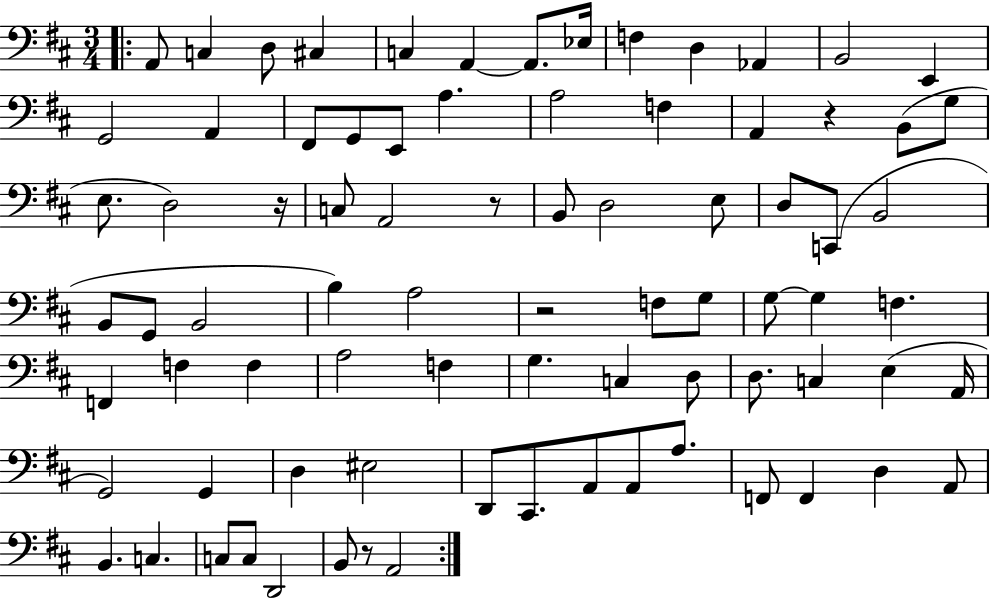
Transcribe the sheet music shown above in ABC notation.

X:1
T:
M:3/4
L:1/8
K:D clef=bass
|: A,, =C,2 D, ^C,2 | =C,2 A,,2- A,,3/2 _E,/2 | =F,2 D,2 _A,,2 | B,,4 E,,2 |
G,,4 A,,2 | F,, G,, E,, A,3 | A,4 =F,2 | A,,2 z2 (B,, G, |
E,3/2 D,4) z/2 | =C, A,,4 z | B,, D,4 E, | D, (=C,, B,,4 |
B,, G,, B,,4 | B,2) A,4 | z4 =F, G, | G,- G,2 =F,3 |
=F,,2 =F,2 =F,2 | A,4 =F,2 | G,3 =C,2 D, | D,3/2 =C,2 (E,2 A,,/2 |
G,,4) G,,2 | D,2 ^E,4 | D,, C,,3/2 A,, A,, A,3/2 | =F,, =F,,2 D,2 A,, |
B,,3 =C,3 | =C, =C, D,,4 | B,, z A,,4 :|